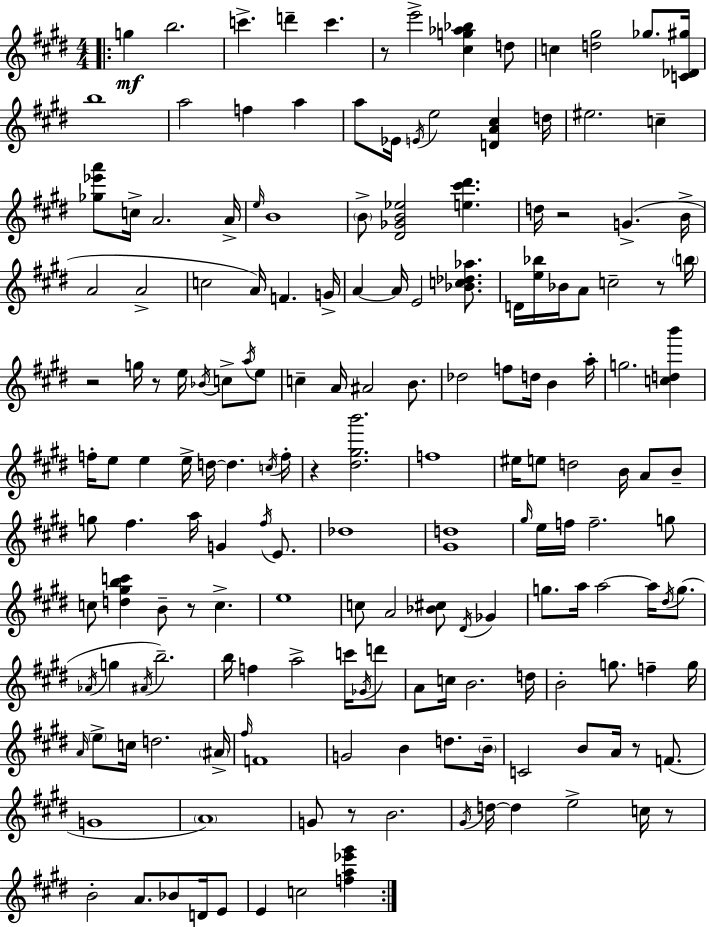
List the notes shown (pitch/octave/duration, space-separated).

G5/q B5/h. C6/q. D6/q C6/q. R/e E6/h [C#5,G5,Ab5,Bb5]/q D5/e C5/q [D5,G#5]/h Gb5/e. [C4,Db4,G#5]/s B5/w A5/h F5/q A5/q A5/e Eb4/s {E4/s} E5/h [D4,A4,C#5]/q D5/s E#5/h. C5/q [Gb5,Eb6,A6]/e C5/s A4/h. A4/s {E5/s} B4/w B4/e [D#4,Gb4,B4,Eb5]/h [E5,C#6,D#6]/q. D5/s R/h G4/q. B4/s A4/h A4/h C5/h A4/s F4/q. G4/s A4/q A4/s E4/h [Bb4,C5,Db5,Ab5]/e. D4/s [E5,Bb5]/s Bb4/s A4/e C5/h R/e B5/s R/h G5/s R/e E5/s {Bb4/s} C5/e {A5/s} E5/e C5/q A4/s A#4/h B4/e. Db5/h F5/e D5/s B4/q A5/s G5/h. [C5,D5,B6]/q F5/s E5/e E5/q E5/s D5/s D5/q. {C5/s} F5/s R/q [D#5,G#5,B6]/h. F5/w E#5/s E5/e D5/h B4/s A4/e B4/e G5/e F#5/q. A5/s G4/q {F#5/s} E4/e. Db5/w [G#4,D5]/w {G#5/s} E5/s F5/s F5/h. G5/e C5/e [D5,G#5,B5,C6]/q B4/e R/e C5/q. E5/w C5/e A4/h [Bb4,C#5]/e {D#4/s} Gb4/q G5/e. A5/s A5/h A5/s {D#5/s} G5/e. {Ab4/s} G5/q {A#4/s} B5/h. B5/s F5/q A5/h C6/s {Gb4/s} D6/e A4/e C5/s B4/h. D5/s B4/h G5/e. F5/q G5/s {A4/s} E5/e C5/s D5/h. A#4/s {F#5/s} F4/w G4/h B4/q D5/e. B4/s C4/h B4/e A4/s R/e F4/e. G4/w A4/w G4/e R/e B4/h. {G#4/s} D5/s D5/q E5/h C5/s R/e B4/h A4/e. Bb4/e D4/s E4/e E4/q C5/h [F5,A5,Eb6,G#6]/q